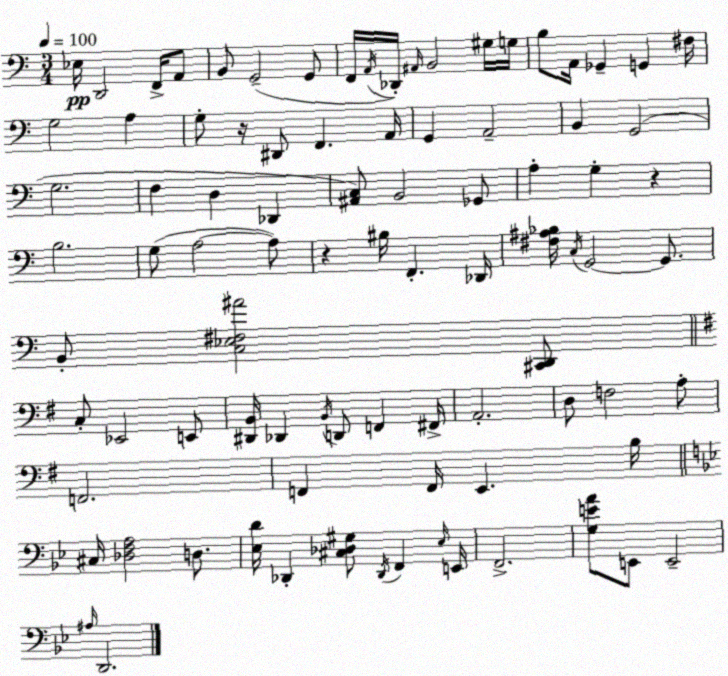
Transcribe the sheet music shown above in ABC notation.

X:1
T:
M:3/4
L:1/8
Q:1/4=100
K:Am clef=bass
!pp!_E,/2 D,,4 !accent!F,,/2 A,, | B,, (!tenuto!G,,4 G,, | F,,/2 {/A,,/2} ._D,,/2) {^A,,/2} B,,4 ^G,/2 =G,/2 | B, A,,/2 !tenuto!_G,,2 =G,,2 ^F,/2 |
G,4 A,2 | .G, z/2 ^D,, F,,3 A,,/2 | G,,2 !tenuto!A,,4 | B,,2 (G,,4 |
G,6 | F,2 D,2 _D,,2 | [^A,,C,]) B,,4 _G,, | .A,2 .G,2 z2 |
B,6 | (G, A,4- A,) | z2 ^B,/2 .F,,3 _D,,/2 | [^F,^A,_B,]/2 {/C,/2} G,,4- G,,3/2 |
.B,, [C,_E,^F,^A]4 [^C,,D,,] ||
K:G clef=bass
.C, _E,,4 =E,, | [^D,,B,,]/2 _D,,2 {/B,,/2} =D,, =F,,2 !accent!^F,,/2 | .A,,6 | D, =F,4 .A, |
=F,,6 | =F,,2 =F,,/2 E,,3 B,/2 ||
K:Bb clef=bass
^C,/2 [_D,F,A,]4 =D,3/2 | [E,D]/2 ._D,,2 [^C,_D,^G,] {/_D,,/2} F,,2 {E,/2} =E,,/2 | !accent!F,,6 | [G,=EA] =E,, !tenuto!=E,,4 |
{^A,/2} D,,6 |]